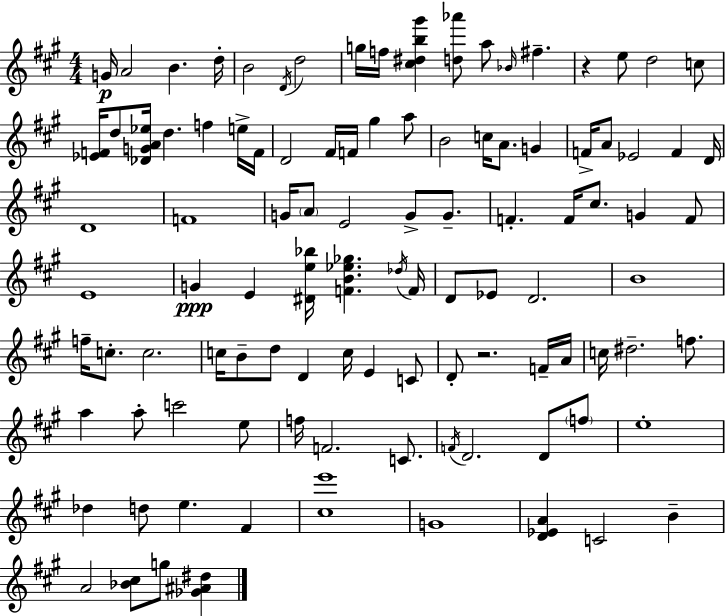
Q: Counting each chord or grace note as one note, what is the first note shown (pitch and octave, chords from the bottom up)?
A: G4